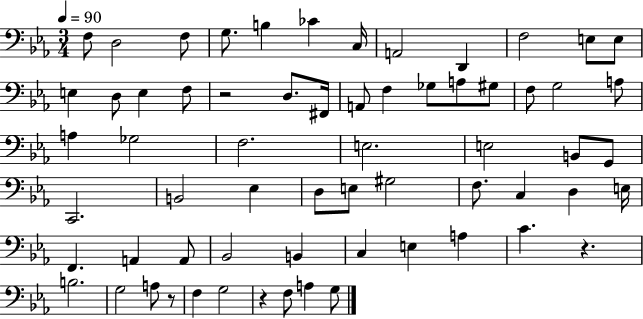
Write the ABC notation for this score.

X:1
T:
M:3/4
L:1/8
Q:1/4=90
K:Eb clef=bass
F, D,4 F, | G,3/2 =B,2 _C2 =C,/2 | =A,,4 D,,2 | F,4 =E, =E, |
=E,2 D, =E,2 F, | z4 D,3/2 ^F,,/2 | =A,, F,2 _G, =A, ^G, | F, G,4 =A, |
=A,2 _G,4 | F,6 | =E,6 | =E,4 =B,, G,, |
C,,6 | =B,,4 E,2 | D, =E, ^G,4 | F,3/2 C,2 D,2 =E,/2 |
F,,3 =A,,2 =A,, | B,,4 =B,,2 | C,2 =E,2 =A,2 | C3 z3 |
=B,6 | G,4 =A, z | F,2 G,4 | z2 F, =A,2 G, |]